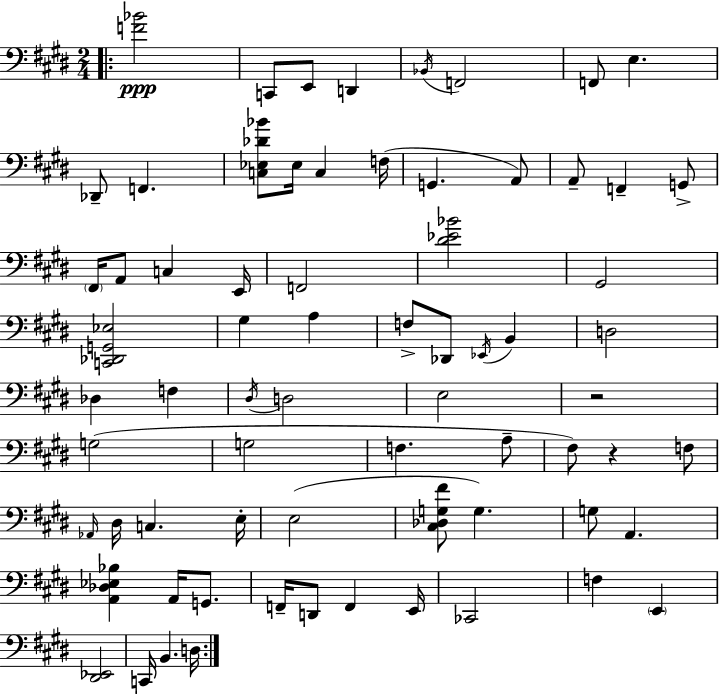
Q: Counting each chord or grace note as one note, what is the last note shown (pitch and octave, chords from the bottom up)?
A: D3